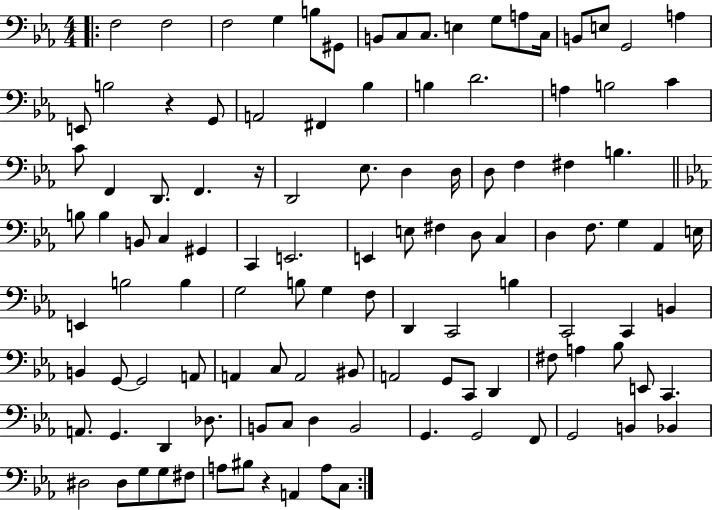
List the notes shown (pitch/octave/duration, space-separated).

F3/h F3/h F3/h G3/q B3/e G#2/e B2/e C3/e C3/e. E3/q G3/e A3/e C3/s B2/e E3/e G2/h A3/q E2/e B3/h R/q G2/e A2/h F#2/q Bb3/q B3/q D4/h. A3/q B3/h C4/q C4/e F2/q D2/e. F2/q. R/s D2/h Eb3/e. D3/q D3/s D3/e F3/q F#3/q B3/q. B3/e B3/q B2/e C3/q G#2/q C2/q E2/h. E2/q E3/e F#3/q D3/e C3/q D3/q F3/e. G3/q Ab2/q E3/s E2/q B3/h B3/q G3/h B3/e G3/q F3/e D2/q C2/h B3/q C2/h C2/q B2/q B2/q G2/e G2/h A2/e A2/q C3/e A2/h B#2/e A2/h G2/e C2/e D2/q F#3/e A3/q Bb3/e E2/e C2/q. A2/e. G2/q. D2/q Db3/e. B2/e C3/e D3/q B2/h G2/q. G2/h F2/e G2/h B2/q Bb2/q D#3/h D#3/e G3/e G3/e F#3/e A3/e B#3/e R/q A2/q A3/e C3/e